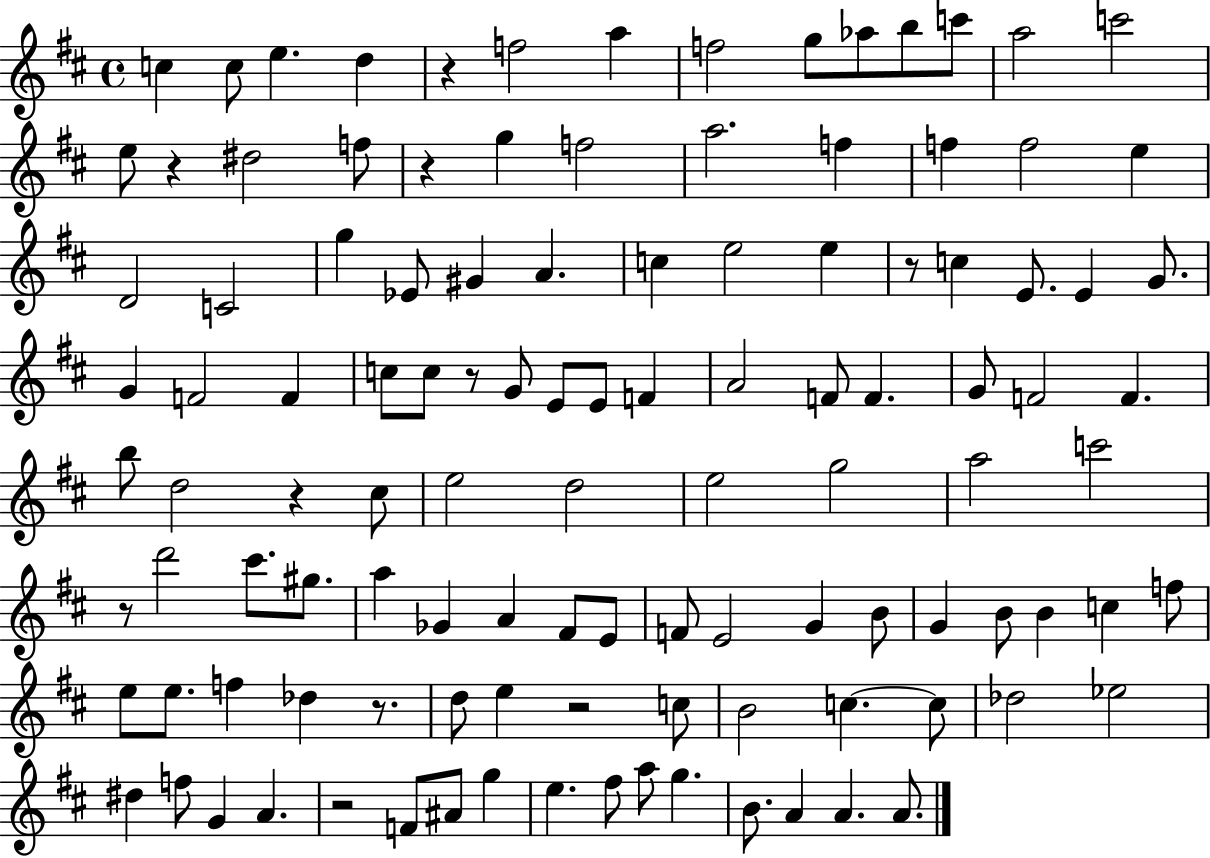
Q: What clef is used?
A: treble